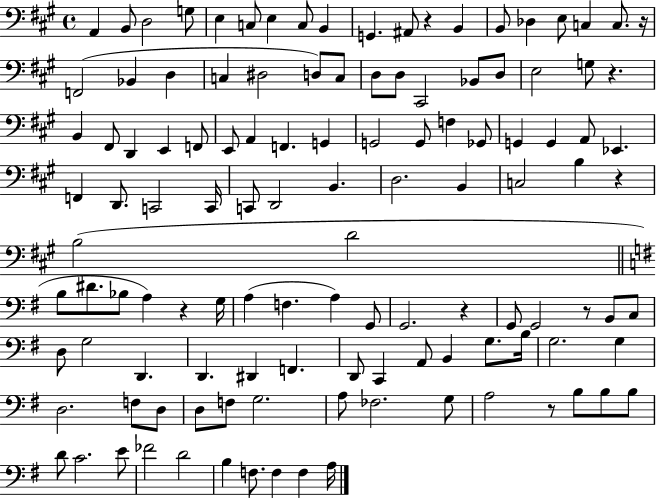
A2/q B2/e D3/h G3/e E3/q C3/e E3/q C3/e B2/q G2/q. A#2/e R/q B2/q B2/e Db3/q E3/e C3/q C3/e. R/s F2/h Bb2/q D3/q C3/q D#3/h D3/e C3/e D3/e D3/e C#2/h Bb2/e D3/e E3/h G3/e R/q. B2/q F#2/e D2/q E2/q F2/e E2/e A2/q F2/q. G2/q G2/h G2/e F3/q Gb2/e G2/q G2/q A2/e Eb2/q. F2/q D2/e. C2/h C2/s C2/e D2/h B2/q. D3/h. B2/q C3/h B3/q R/q B3/h D4/h B3/e D#4/e. Bb3/e A3/q R/q G3/s A3/q F3/q. A3/q G2/e G2/h. R/q G2/e G2/h R/e B2/e C3/e D3/e G3/h D2/q. D2/q. D#2/q F2/q. D2/e C2/q A2/e B2/q G3/e. B3/s G3/h. G3/q D3/h. F3/e D3/e D3/e F3/e G3/h. A3/e Fb3/h. G3/e A3/h R/e B3/e B3/e B3/e D4/e C4/h. E4/e Fb4/h D4/h B3/q F3/e. F3/q F3/q A3/s